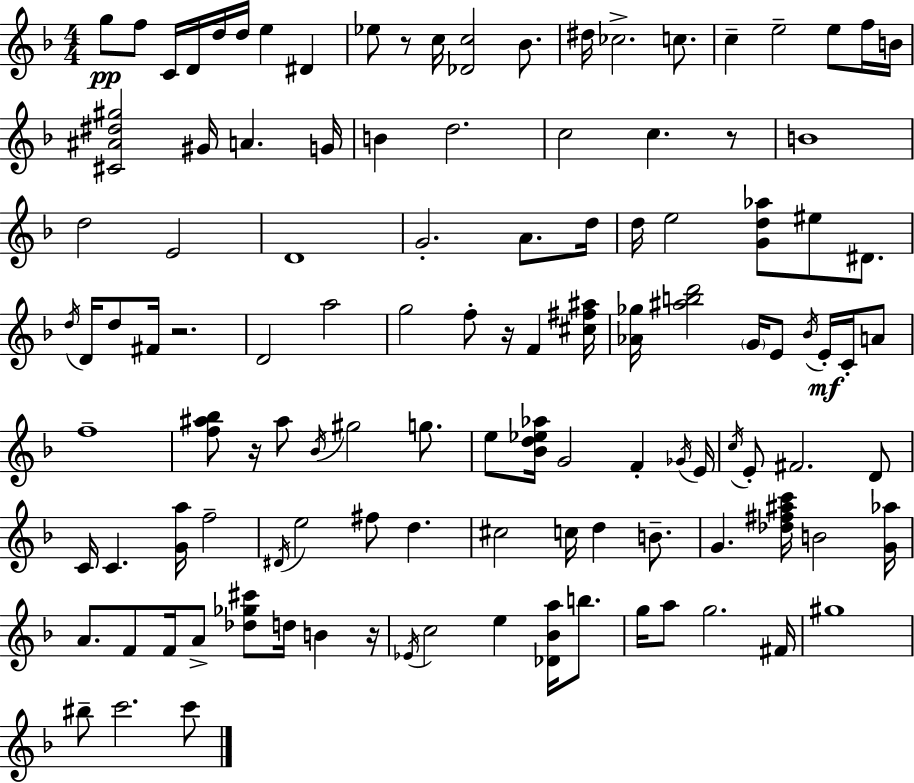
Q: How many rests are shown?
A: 6